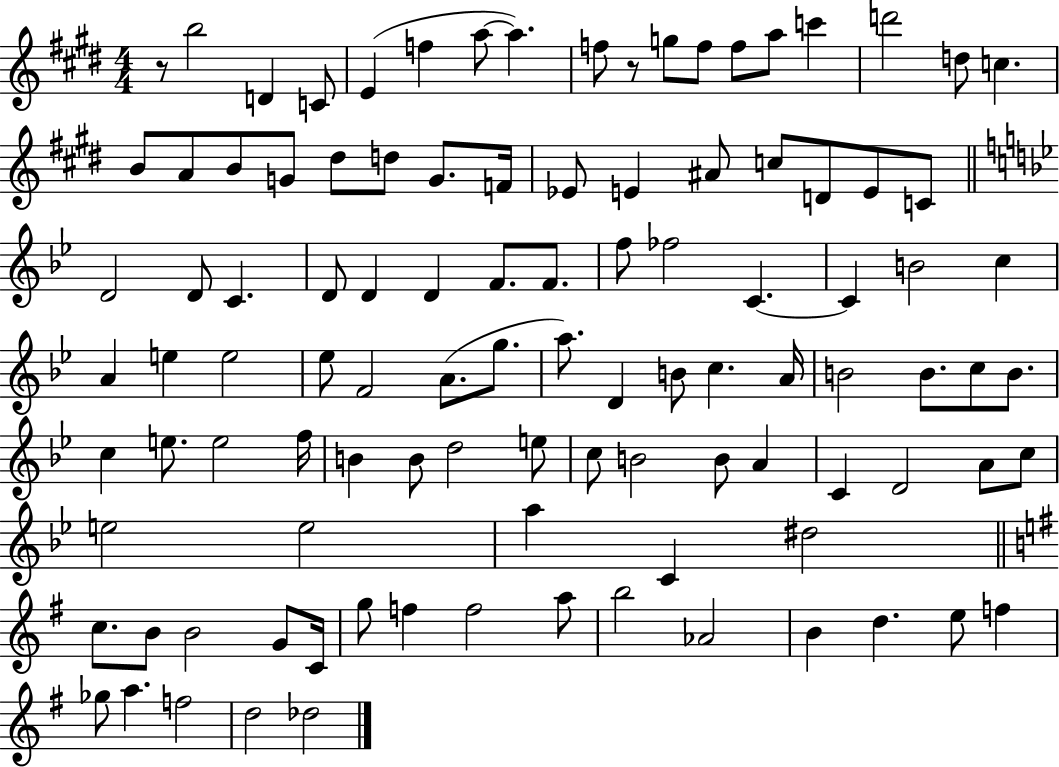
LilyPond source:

{
  \clef treble
  \numericTimeSignature
  \time 4/4
  \key e \major
  r8 b''2 d'4 c'8 | e'4( f''4 a''8~ a''4.) | f''8 r8 g''8 f''8 f''8 a''8 c'''4 | d'''2 d''8 c''4. | \break b'8 a'8 b'8 g'8 dis''8 d''8 g'8. f'16 | ees'8 e'4 ais'8 c''8 d'8 e'8 c'8 | \bar "||" \break \key bes \major d'2 d'8 c'4. | d'8 d'4 d'4 f'8. f'8. | f''8 fes''2 c'4.~ | c'4 b'2 c''4 | \break a'4 e''4 e''2 | ees''8 f'2 a'8.( g''8. | a''8.) d'4 b'8 c''4. a'16 | b'2 b'8. c''8 b'8. | \break c''4 e''8. e''2 f''16 | b'4 b'8 d''2 e''8 | c''8 b'2 b'8 a'4 | c'4 d'2 a'8 c''8 | \break e''2 e''2 | a''4 c'4 dis''2 | \bar "||" \break \key g \major c''8. b'8 b'2 g'8 c'16 | g''8 f''4 f''2 a''8 | b''2 aes'2 | b'4 d''4. e''8 f''4 | \break ges''8 a''4. f''2 | d''2 des''2 | \bar "|."
}